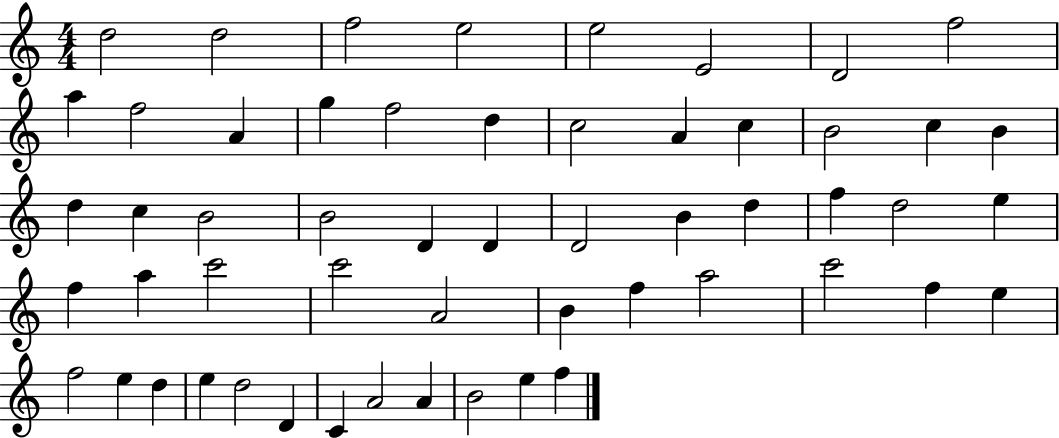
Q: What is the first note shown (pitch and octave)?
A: D5